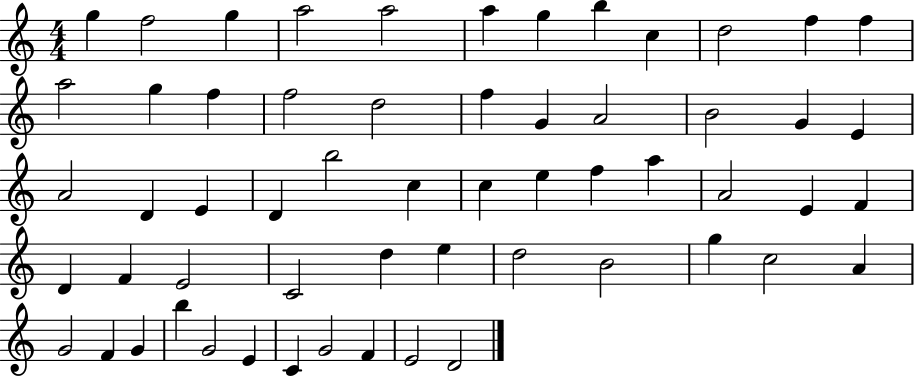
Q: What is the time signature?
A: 4/4